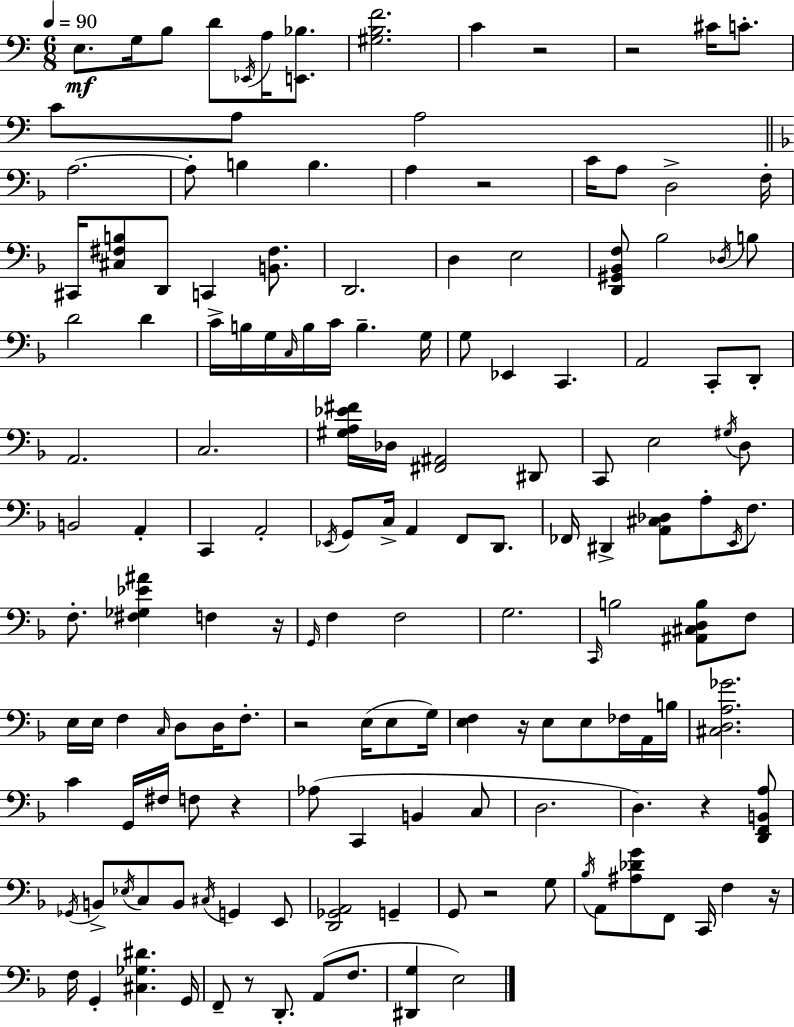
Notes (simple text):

E3/e. G3/s B3/e D4/e {Eb2/s} A3/s [E2,Bb3]/e. [G#3,B3,F4]/h. C4/q R/h R/h C#4/s C4/e. C4/e A3/e A3/h A3/h. A3/e B3/q B3/q. A3/q R/h C4/s A3/e D3/h F3/s C#2/s [C#3,F#3,B3]/e D2/e C2/q [B2,F#3]/e. D2/h. D3/q E3/h [D2,G#2,Bb2,F3]/e Bb3/h {Db3/s} B3/e D4/h D4/q C4/s B3/s G3/s {C3/s} B3/s C4/s B3/q. G3/s G3/e Eb2/q C2/q. A2/h C2/e D2/e A2/h. C3/h. [G#3,A3,Eb4,F#4]/s Db3/s [F#2,A#2]/h D#2/e C2/e E3/h {G#3/s} D3/e B2/h A2/q C2/q A2/h {Eb2/s} G2/e C3/s A2/q F2/e D2/e. Fb2/s D#2/q [A2,C#3,Db3]/e A3/e {E2/s} F3/e. F3/e. [F#3,Gb3,Eb4,A#4]/q F3/q R/s {G2/s} F3/q F3/h G3/h. {C2/s} B3/h [A#2,C#3,D3,B3]/e F3/e E3/s E3/s F3/q {C3/s} D3/e D3/s F3/e. R/h E3/s E3/e G3/s [E3,F3]/q R/s E3/e E3/e Fb3/s A2/s B3/s [C#3,D3,A3,Gb4]/h. C4/q G2/s F#3/s F3/e R/q Ab3/e C2/q B2/q C3/e D3/h. D3/q. R/q [D2,F2,B2,A3]/e {Gb2/s} B2/e {Eb3/s} C3/e B2/e {C#3/s} G2/q E2/e [D2,Gb2,A2]/h G2/q G2/e R/h G3/e {Bb3/s} A2/e [A#3,Db4,G4]/e F2/e C2/s F3/q R/s F3/s G2/q [C#3,Gb3,D#4]/q. G2/s F2/e R/e D2/e. A2/e F3/e. [D#2,G3]/q E3/h